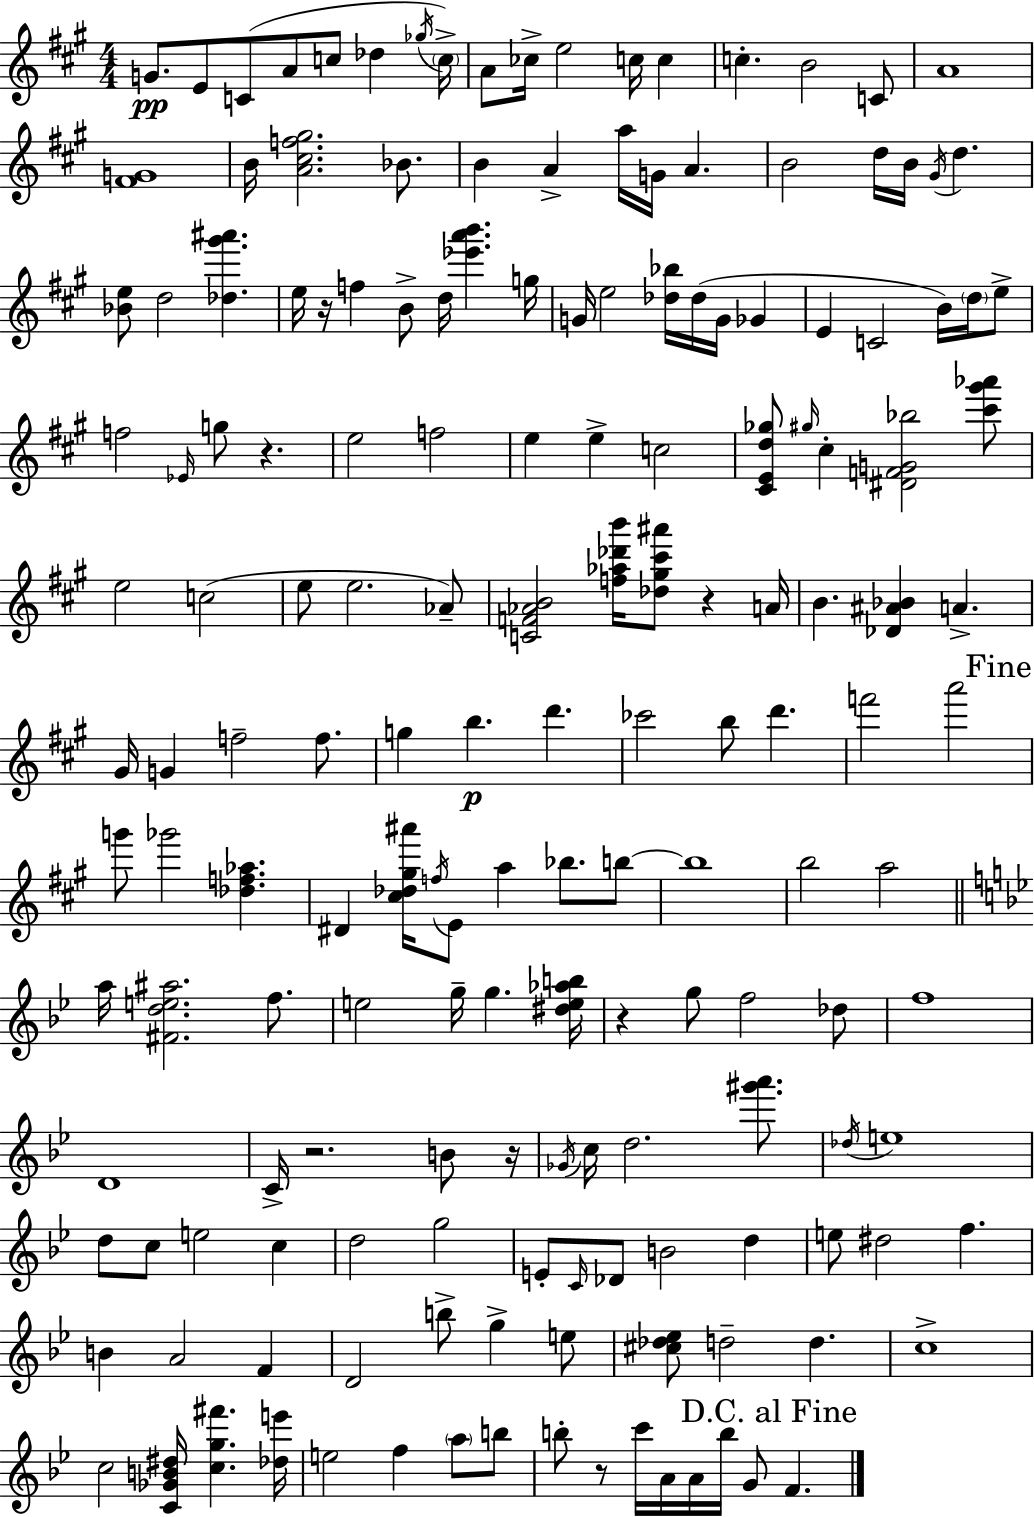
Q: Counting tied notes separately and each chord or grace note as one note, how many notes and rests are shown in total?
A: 168